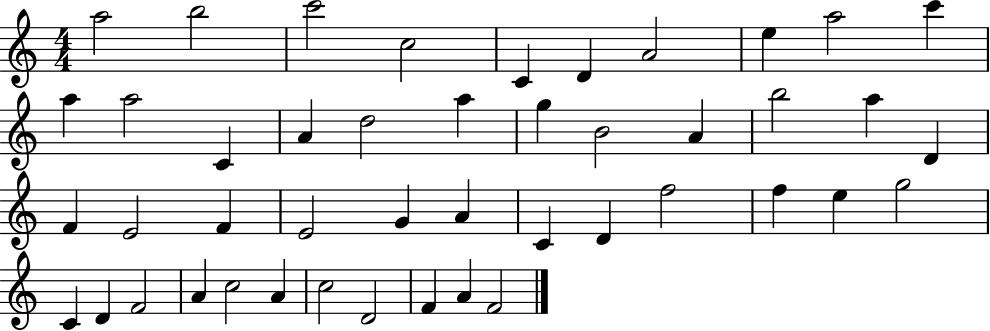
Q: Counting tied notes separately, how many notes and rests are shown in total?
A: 45